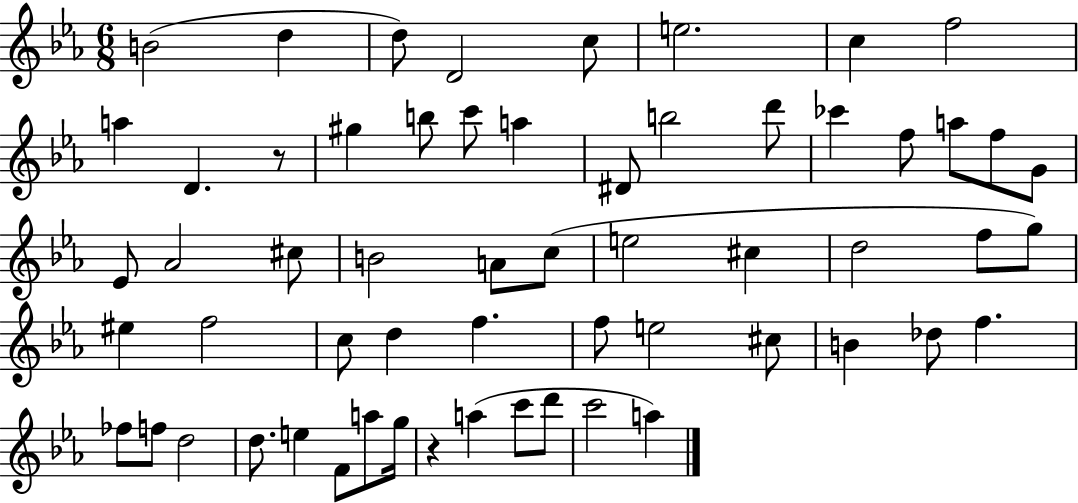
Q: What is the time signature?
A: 6/8